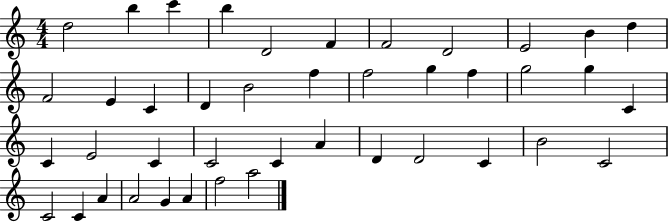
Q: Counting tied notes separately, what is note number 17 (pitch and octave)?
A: F5